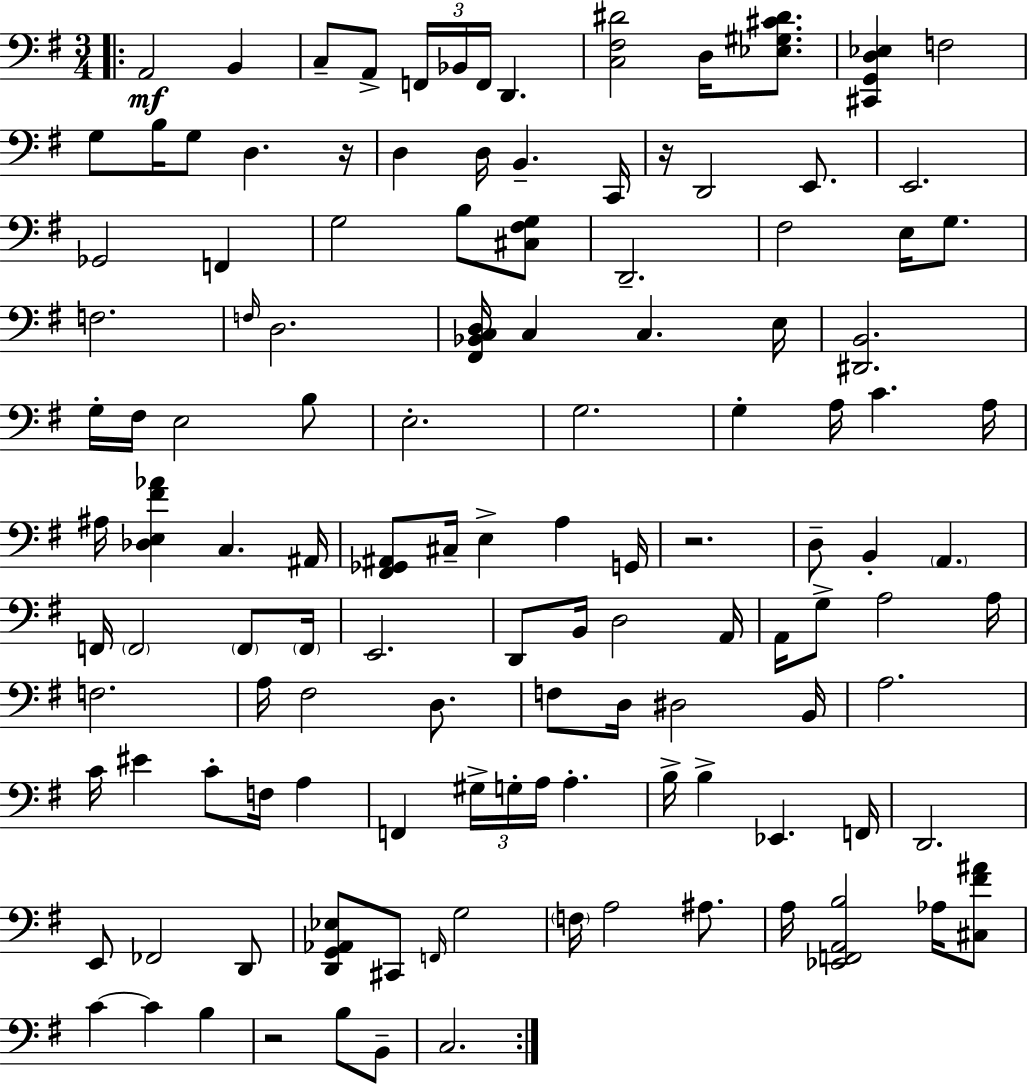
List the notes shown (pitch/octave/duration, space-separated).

A2/h B2/q C3/e A2/e 3(F2/s Bb2/s F2/s) D2/q. [C3,F#3,D#4]/h D3/s [Eb3,G#3,C#4,D#4]/e. [C#2,G2,D3,Eb3]/q F3/h G3/e B3/s G3/e D3/q. R/s D3/q D3/s B2/q. C2/s R/s D2/h E2/e. E2/h. Gb2/h F2/q G3/h B3/e [C#3,F#3,G3]/e D2/h. F#3/h E3/s G3/e. F3/h. {F3/s} D3/h. [F#2,Bb2,C3,D3]/s C3/q C3/q. E3/s [D#2,B2]/h. G3/s F#3/s E3/h B3/e E3/h. G3/h. G3/q A3/s C4/q. A3/s A#3/s [Db3,E3,F#4,Ab4]/q C3/q. A#2/s [F#2,Gb2,A#2]/e C#3/s E3/q A3/q G2/s R/h. D3/e B2/q A2/q. F2/s F2/h F2/e F2/s E2/h. D2/e B2/s D3/h A2/s A2/s G3/e A3/h A3/s F3/h. A3/s F#3/h D3/e. F3/e D3/s D#3/h B2/s A3/h. C4/s E#4/q C4/e F3/s A3/q F2/q 3(G#3/s G3/s A3/s) A3/q. B3/s B3/q Eb2/q. F2/s D2/h. E2/e Fb2/h D2/e [D2,G2,Ab2,Eb3]/e C#2/e {F2/s} G3/h F3/s A3/h A#3/e. A3/s [Eb2,F2,A2,B3]/h Ab3/s [C#3,F#4,A#4]/e C4/q C4/q B3/q R/h B3/e B2/e C3/h.